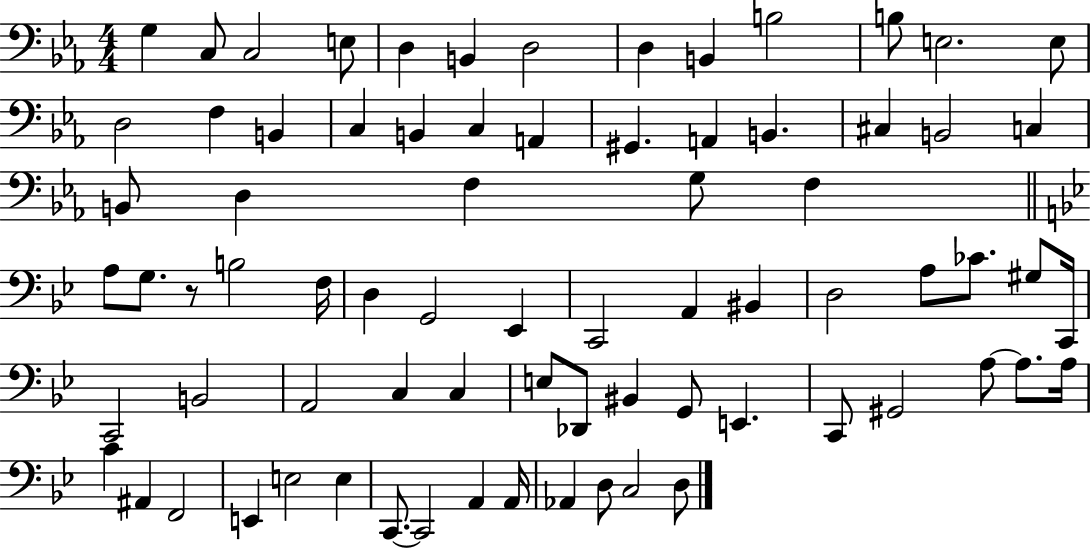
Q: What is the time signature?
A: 4/4